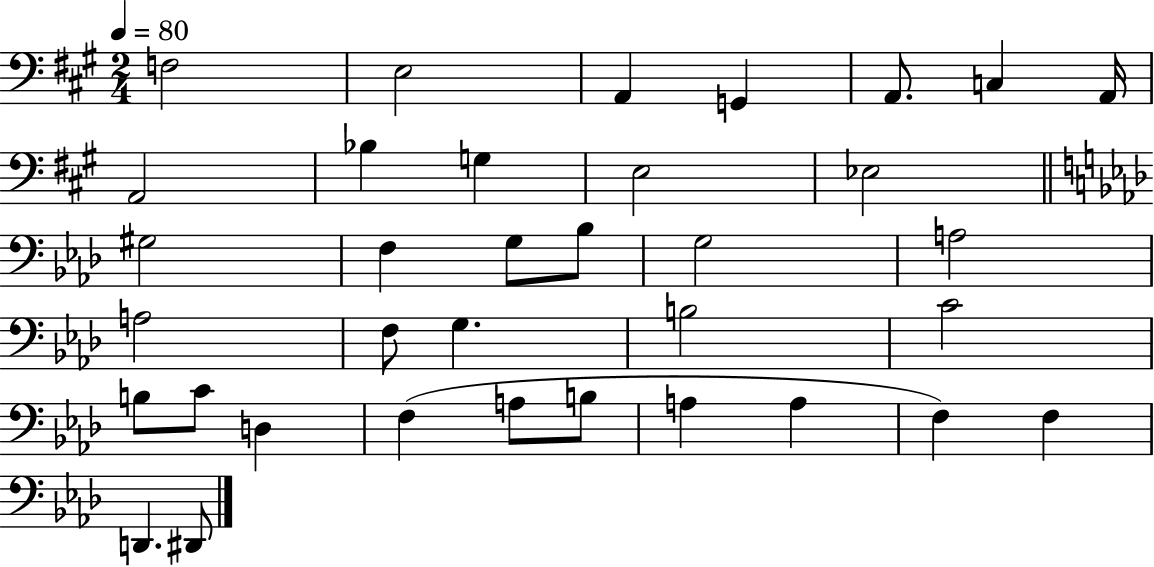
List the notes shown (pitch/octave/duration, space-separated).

F3/h E3/h A2/q G2/q A2/e. C3/q A2/s A2/h Bb3/q G3/q E3/h Eb3/h G#3/h F3/q G3/e Bb3/e G3/h A3/h A3/h F3/e G3/q. B3/h C4/h B3/e C4/e D3/q F3/q A3/e B3/e A3/q A3/q F3/q F3/q D2/q. D#2/e